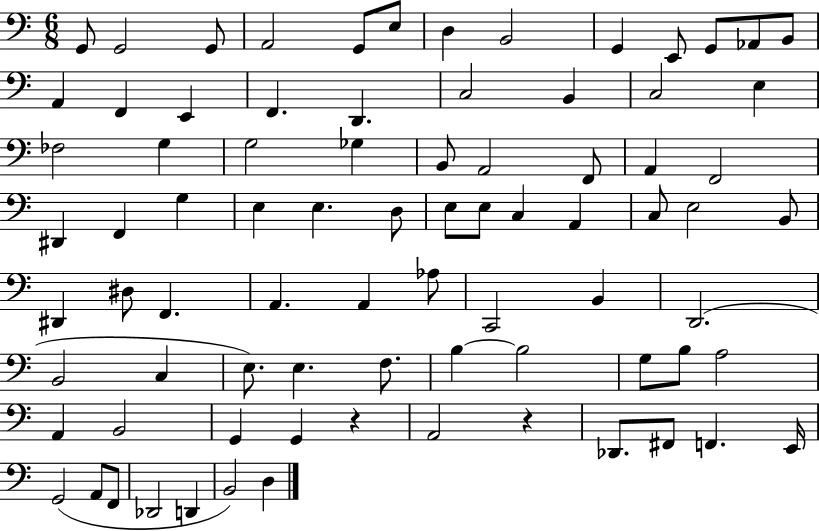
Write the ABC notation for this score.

X:1
T:
M:6/8
L:1/8
K:C clef=bass
G,, G,,4 G,, | A,,4 G,, E, | D,2 B,,4 | G,,2 E,, G,, _A,, B,, |
A,,2 F,,2 E,,2 | F,,3 D,,3 | C,4 B,,2 | C,4 E,2 |
_F,4 G,2 | G,4 _G,2 | B,, A,,4 F,, | A,,2 F,,4 |
^D,,2 F,,2 G,2 | E,2 E,3 D, | E, E, C,2 A,,2 | C, E,4 B,, |
^D,,2 ^D, F,,3 | A,,3 A,,2 _A, | C,,4 B,,2 | (D,,6 |
B,,4 C,2 | E,3/2) E,3 F,3/2 | B,2- B,4 | G, B, A,4 |
A,,2 B,,4 | G,,2 G,,2 z2 | A,,4 z2 | _D,,3/2 ^F,, =F,,3 E,,/2 |
(G,,4 A,, F,, | _D,,4 =D,,2 | B,,4) D,2 |]